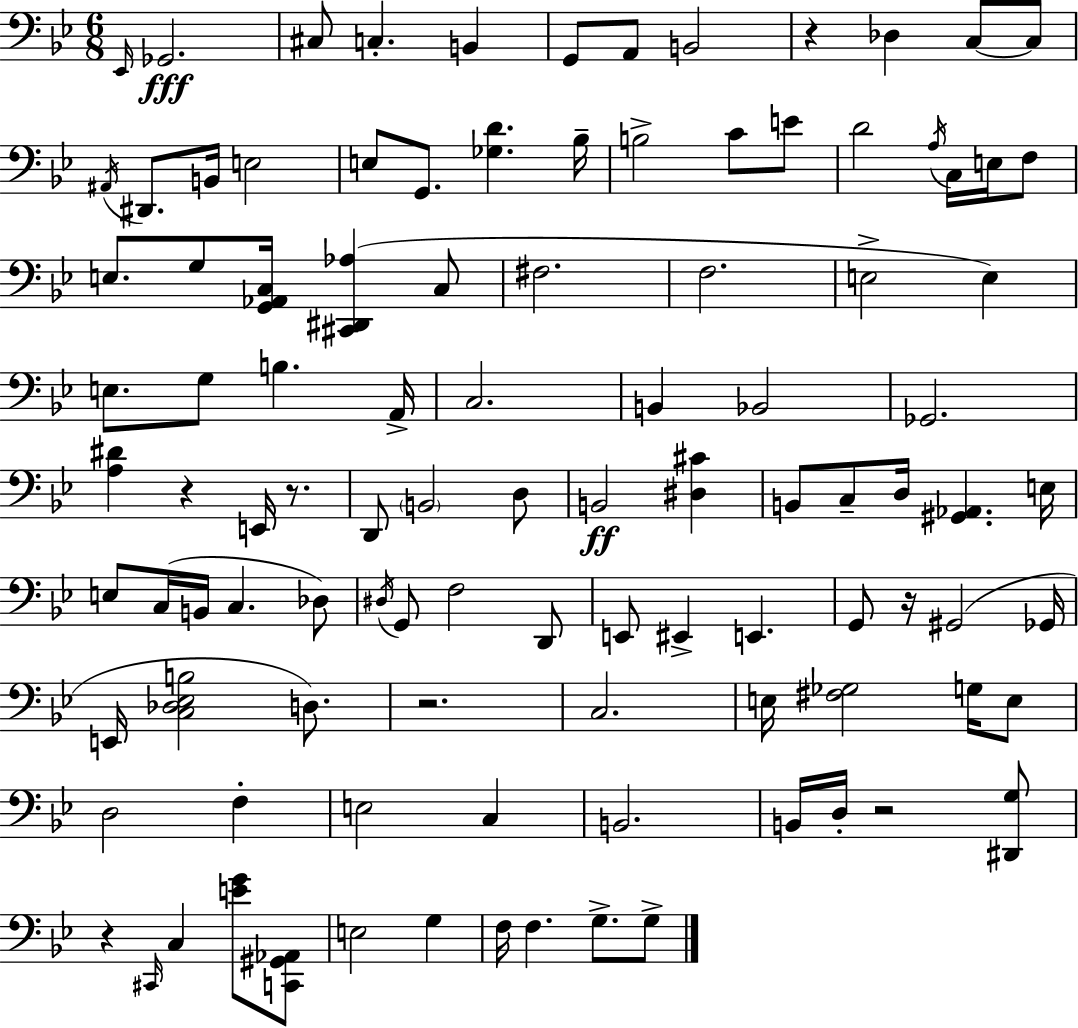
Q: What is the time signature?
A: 6/8